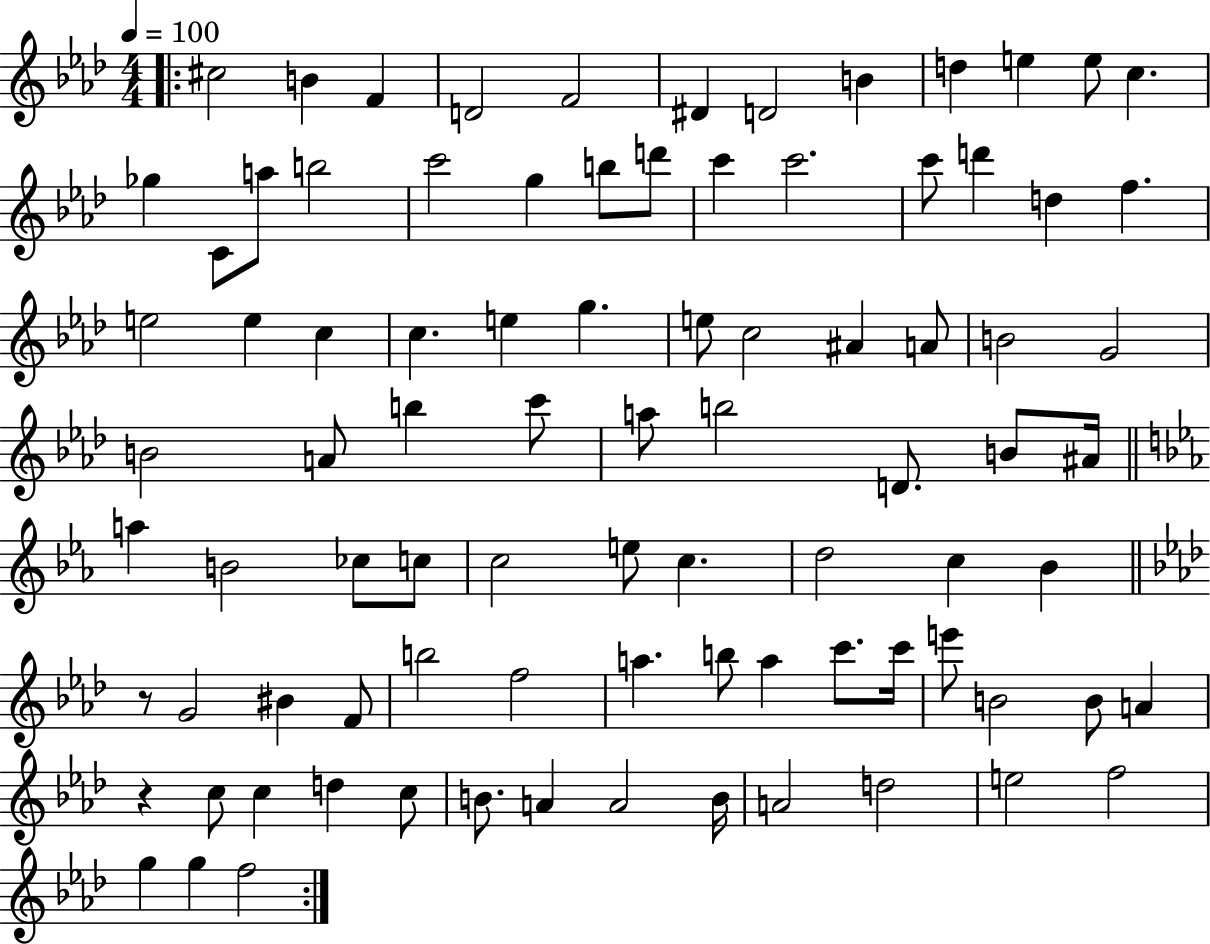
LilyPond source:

{
  \clef treble
  \numericTimeSignature
  \time 4/4
  \key aes \major
  \tempo 4 = 100
  \repeat volta 2 { \bar ".|:" cis''2 b'4 f'4 | d'2 f'2 | dis'4 d'2 b'4 | d''4 e''4 e''8 c''4. | \break ges''4 c'8 a''8 b''2 | c'''2 g''4 b''8 d'''8 | c'''4 c'''2. | c'''8 d'''4 d''4 f''4. | \break e''2 e''4 c''4 | c''4. e''4 g''4. | e''8 c''2 ais'4 a'8 | b'2 g'2 | \break b'2 a'8 b''4 c'''8 | a''8 b''2 d'8. b'8 ais'16 | \bar "||" \break \key c \minor a''4 b'2 ces''8 c''8 | c''2 e''8 c''4. | d''2 c''4 bes'4 | \bar "||" \break \key aes \major r8 g'2 bis'4 f'8 | b''2 f''2 | a''4. b''8 a''4 c'''8. c'''16 | e'''8 b'2 b'8 a'4 | \break r4 c''8 c''4 d''4 c''8 | b'8. a'4 a'2 b'16 | a'2 d''2 | e''2 f''2 | \break g''4 g''4 f''2 | }
}